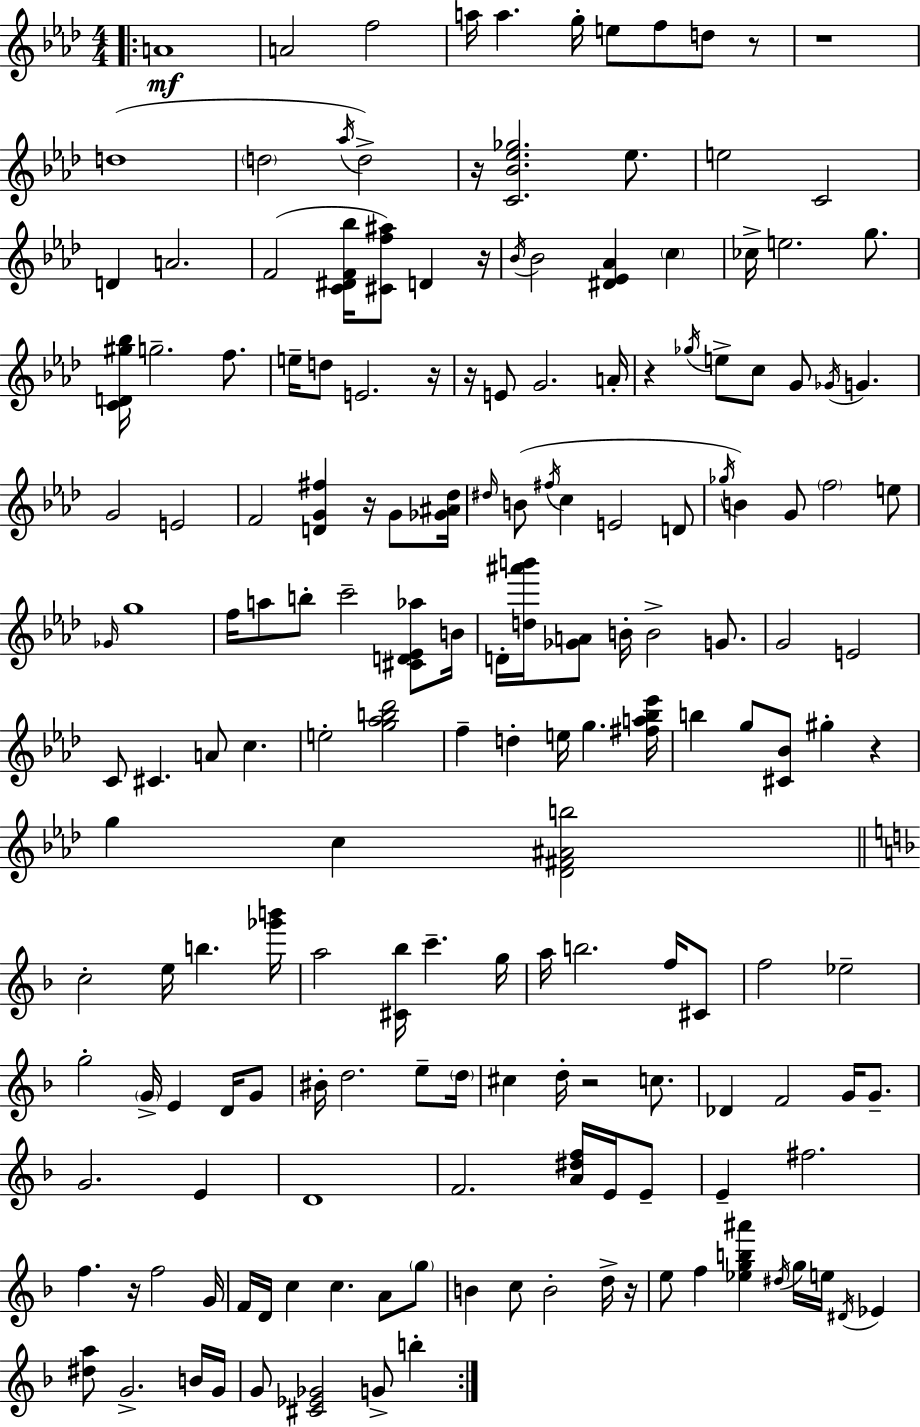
{
  \clef treble
  \numericTimeSignature
  \time 4/4
  \key f \minor
  \repeat volta 2 { \bar ".|:" a'1\mf | a'2 f''2 | a''16 a''4. g''16-. e''8 f''8 d''8 r8 | r1 | \break d''1( | \parenthesize d''2 \acciaccatura { aes''16 }) d''2-> | r16 <c' bes' ees'' ges''>2. ees''8. | e''2 c'2 | \break d'4 a'2. | f'2( <c' dis' f' bes''>16 <cis' f'' ais''>8) d'4 r16 | \acciaccatura { bes'16 } bes'2 <dis' ees' aes'>4 \parenthesize c''4 | ces''16-> e''2. g''8. | \break <c' d' gis'' bes''>16 g''2.-- f''8. | e''16-- d''8 e'2. r16 | r16 e'8 g'2. a'16-. | r4 \acciaccatura { ges''16 } e''8-> c''8 g'8 \acciaccatura { ges'16 } g'4. | \break g'2 e'2 | f'2 <d' g' fis''>4 r16 g'8 <ges' ais' des''>16 | \grace { dis''16 } b'8( \acciaccatura { fis''16 } c''4 e'2 d'8 | \acciaccatura { ges''16 }) b'4 g'8 \parenthesize f''2 e''8 | \break \grace { ges'16 } g''1 | f''16 a''8 b''8-. c'''2-- <cis' d' ees' aes''>8 b'16 | d'16-. <d'' ais''' b'''>16 <ges' a'>8 b'16-. b'2-> g'8. | g'2 e'2 | \break c'8 cis'4. a'8 c''4. | e''2-. <g'' aes'' b'' des'''>2 | f''4-- d''4-. e''16 g''4. <fis'' a'' bes'' ees'''>16 | b''4 g''8 <cis' bes'>8 gis''4-. r4 | \break g''4 c''4 <des' fis' ais' b''>2 | \bar "||" \break \key f \major c''2-. e''16 b''4. <ges''' b'''>16 | a''2 <cis' bes''>16 c'''4.-- g''16 | a''16 b''2. f''16 cis'8 | f''2 ees''2-- | \break g''2-. \parenthesize g'16-> e'4 d'16 g'8 | bis'16-. d''2. e''8-- \parenthesize d''16 | cis''4 d''16-. r2 c''8. | des'4 f'2 g'16 g'8.-- | \break g'2. e'4 | d'1 | f'2. <a' dis'' f''>16 e'16 e'8-- | e'4-- fis''2. | \break f''4. r16 f''2 g'16 | f'16 d'16 c''4 c''4. a'8 \parenthesize g''8 | b'4 c''8 b'2-. d''16-> r16 | e''8 f''4 <ees'' g'' b'' ais'''>4 \acciaccatura { dis''16 } g''16 e''16 \acciaccatura { dis'16 } ees'4 | \break <dis'' a''>8 g'2.-> b'16 g'16 | g'8 <cis' ees' ges'>2 g'8-> b''4-. | }
}